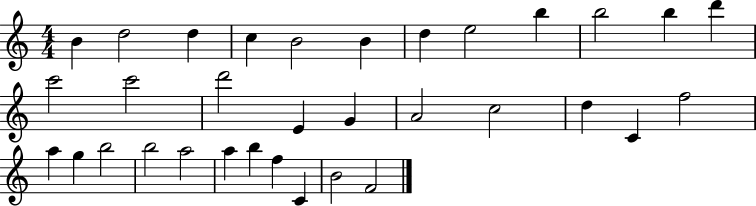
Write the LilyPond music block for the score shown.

{
  \clef treble
  \numericTimeSignature
  \time 4/4
  \key c \major
  b'4 d''2 d''4 | c''4 b'2 b'4 | d''4 e''2 b''4 | b''2 b''4 d'''4 | \break c'''2 c'''2 | d'''2 e'4 g'4 | a'2 c''2 | d''4 c'4 f''2 | \break a''4 g''4 b''2 | b''2 a''2 | a''4 b''4 f''4 c'4 | b'2 f'2 | \break \bar "|."
}